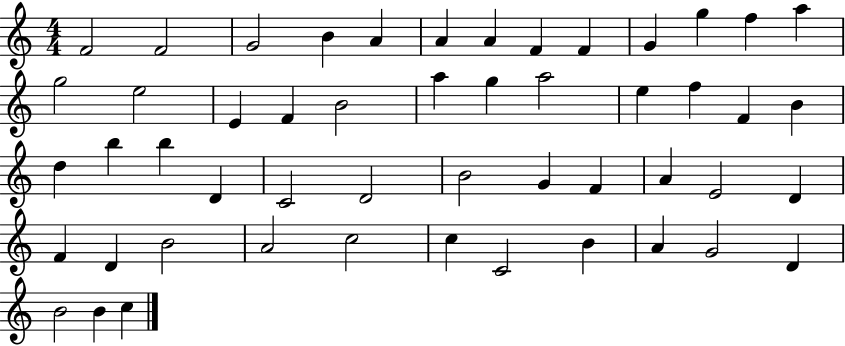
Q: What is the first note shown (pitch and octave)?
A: F4